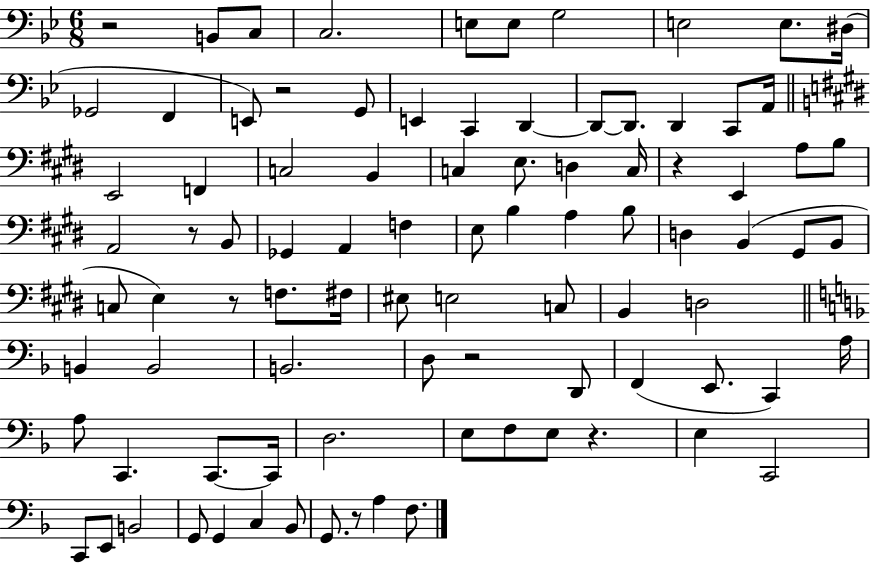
{
  \clef bass
  \numericTimeSignature
  \time 6/8
  \key bes \major
  r2 b,8 c8 | c2. | e8 e8 g2 | e2 e8. dis16( | \break ges,2 f,4 | e,8) r2 g,8 | e,4 c,4 d,4~ | d,8~ d,8. d,4 c,8 a,16 | \break \bar "||" \break \key e \major e,2 f,4 | c2 b,4 | c4 e8. d4 c16 | r4 e,4 a8 b8 | \break a,2 r8 b,8 | ges,4 a,4 f4 | e8 b4 a4 b8 | d4 b,4( gis,8 b,8 | \break c8 e4) r8 f8. fis16 | eis8 e2 c8 | b,4 d2 | \bar "||" \break \key f \major b,4 b,2 | b,2. | d8 r2 d,8 | f,4( e,8. c,4) a16 | \break a8 c,4. c,8.~ c,16 | d2. | e8 f8 e8 r4. | e4 c,2 | \break c,8 e,8 b,2 | g,8 g,4 c4 bes,8 | g,8. r8 a4 f8. | \bar "|."
}